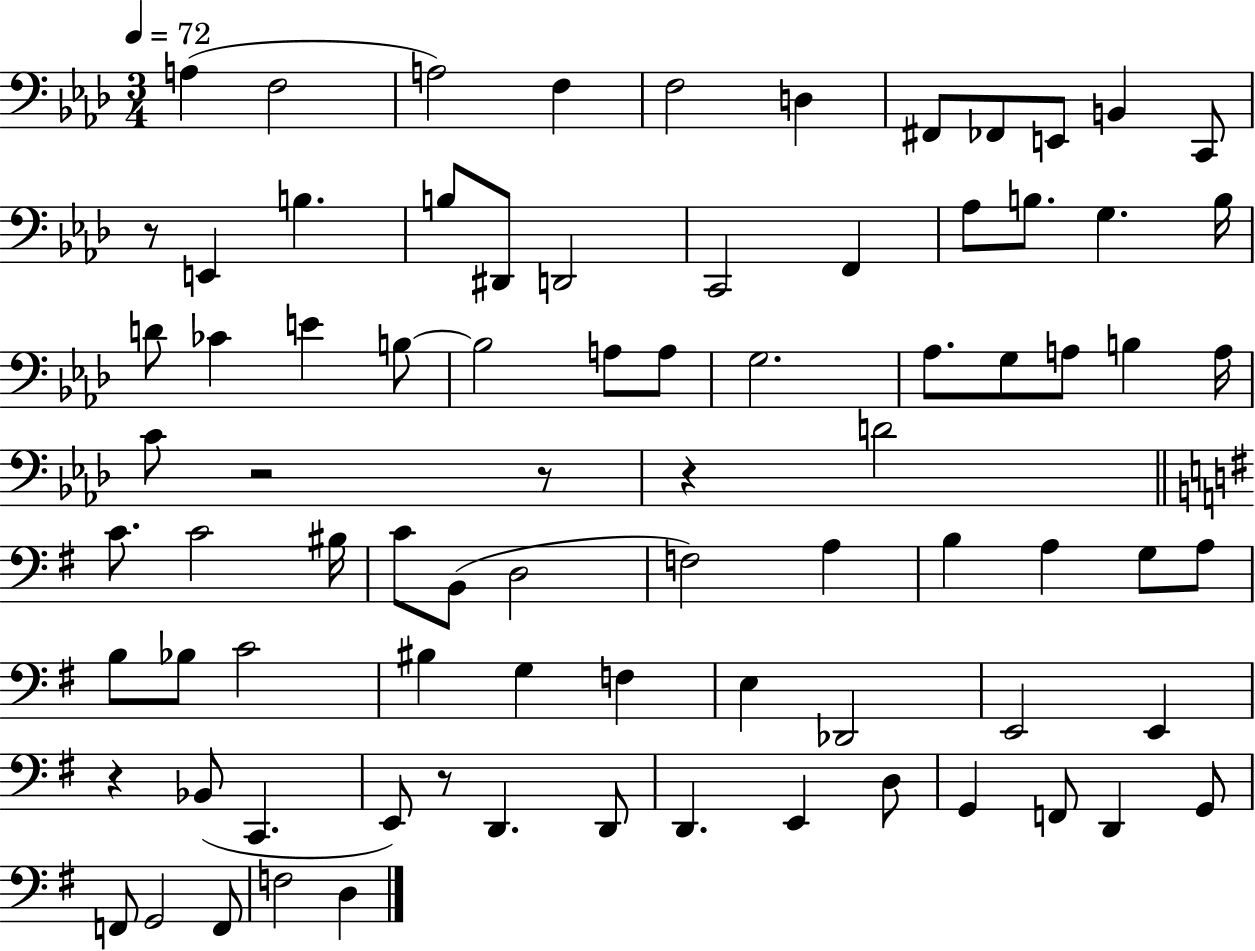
{
  \clef bass
  \numericTimeSignature
  \time 3/4
  \key aes \major
  \tempo 4 = 72
  a4( f2 | a2) f4 | f2 d4 | fis,8 fes,8 e,8 b,4 c,8 | \break r8 e,4 b4. | b8 dis,8 d,2 | c,2 f,4 | aes8 b8. g4. b16 | \break d'8 ces'4 e'4 b8~ | b2 a8 a8 | g2. | aes8. g8 a8 b4 a16 | \break c'8 r2 r8 | r4 d'2 | \bar "||" \break \key g \major c'8. c'2 bis16 | c'8 b,8( d2 | f2) a4 | b4 a4 g8 a8 | \break b8 bes8 c'2 | bis4 g4 f4 | e4 des,2 | e,2 e,4 | \break r4 bes,8( c,4. | e,8) r8 d,4. d,8 | d,4. e,4 d8 | g,4 f,8 d,4 g,8 | \break f,8 g,2 f,8 | f2 d4 | \bar "|."
}